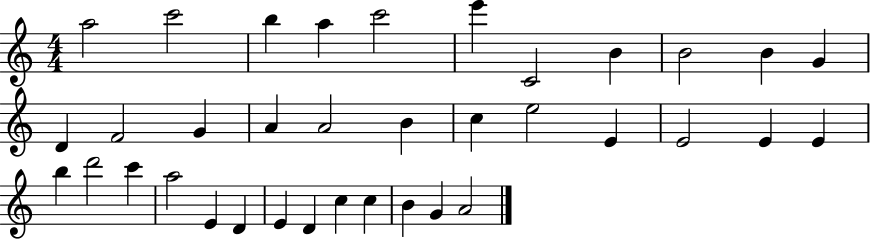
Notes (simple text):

A5/h C6/h B5/q A5/q C6/h E6/q C4/h B4/q B4/h B4/q G4/q D4/q F4/h G4/q A4/q A4/h B4/q C5/q E5/h E4/q E4/h E4/q E4/q B5/q D6/h C6/q A5/h E4/q D4/q E4/q D4/q C5/q C5/q B4/q G4/q A4/h